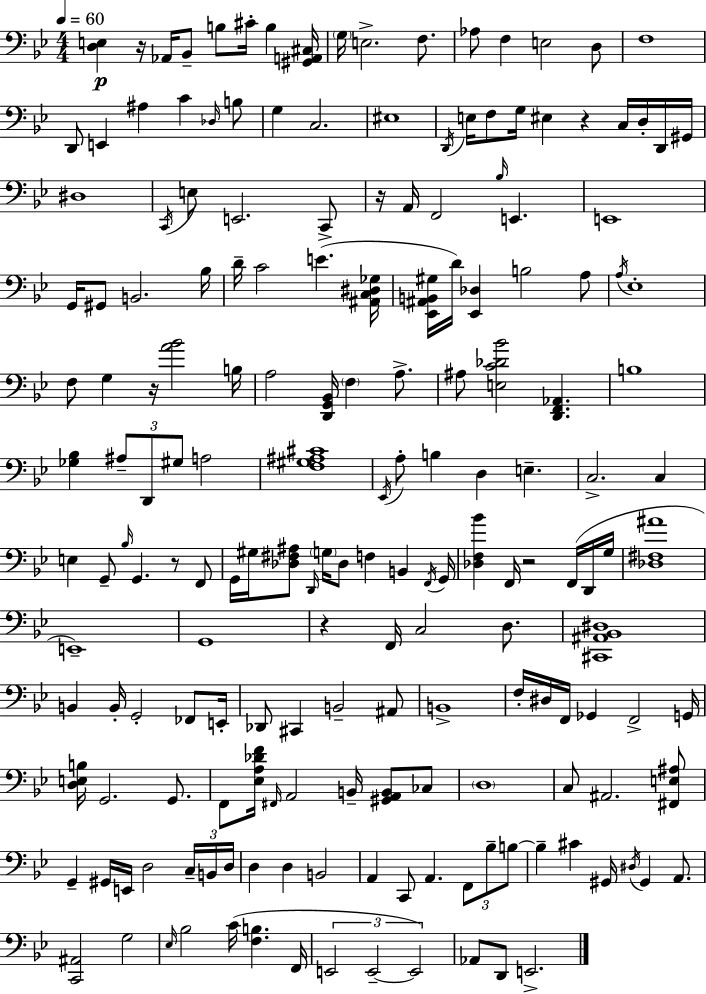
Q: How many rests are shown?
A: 7